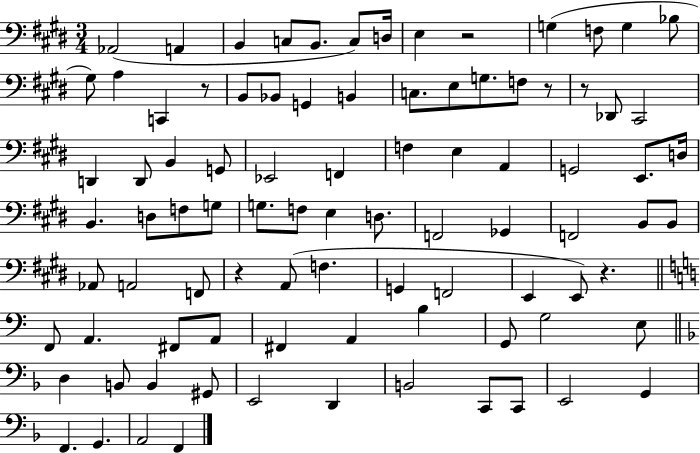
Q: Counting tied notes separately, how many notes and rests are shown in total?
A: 90